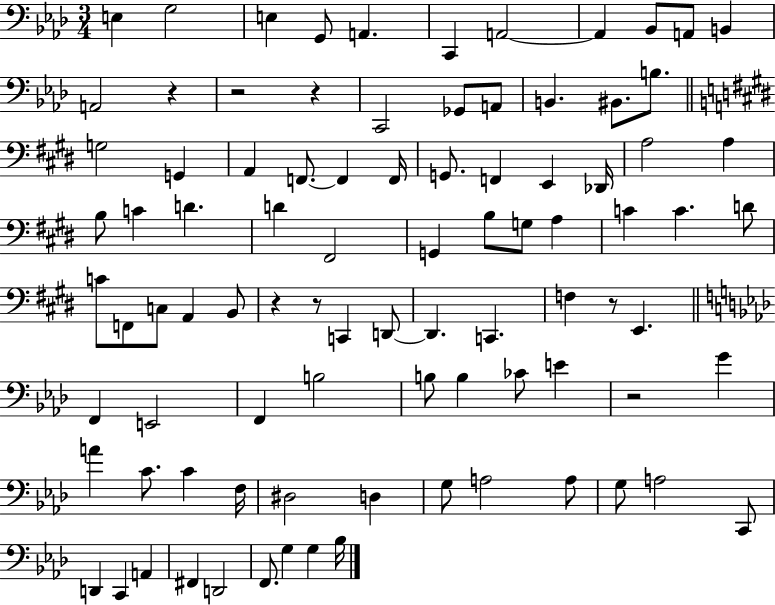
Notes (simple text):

E3/q G3/h E3/q G2/e A2/q. C2/q A2/h A2/q Bb2/e A2/e B2/q A2/h R/q R/h R/q C2/h Gb2/e A2/e B2/q. B#2/e. B3/e. G3/h G2/q A2/q F2/e. F2/q F2/s G2/e. F2/q E2/q Db2/s A3/h A3/q B3/e C4/q D4/q. D4/q F#2/h G2/q B3/e G3/e A3/q C4/q C4/q. D4/e C4/e F2/e C3/e A2/q B2/e R/q R/e C2/q D2/e D2/q. C2/q. F3/q R/e E2/q. F2/q E2/h F2/q B3/h B3/e B3/q Cb4/e E4/q R/h G4/q A4/q C4/e. C4/q F3/s D#3/h D3/q G3/e A3/h A3/e G3/e A3/h C2/e D2/q C2/q A2/q F#2/q D2/h F2/e. G3/q G3/q Bb3/s